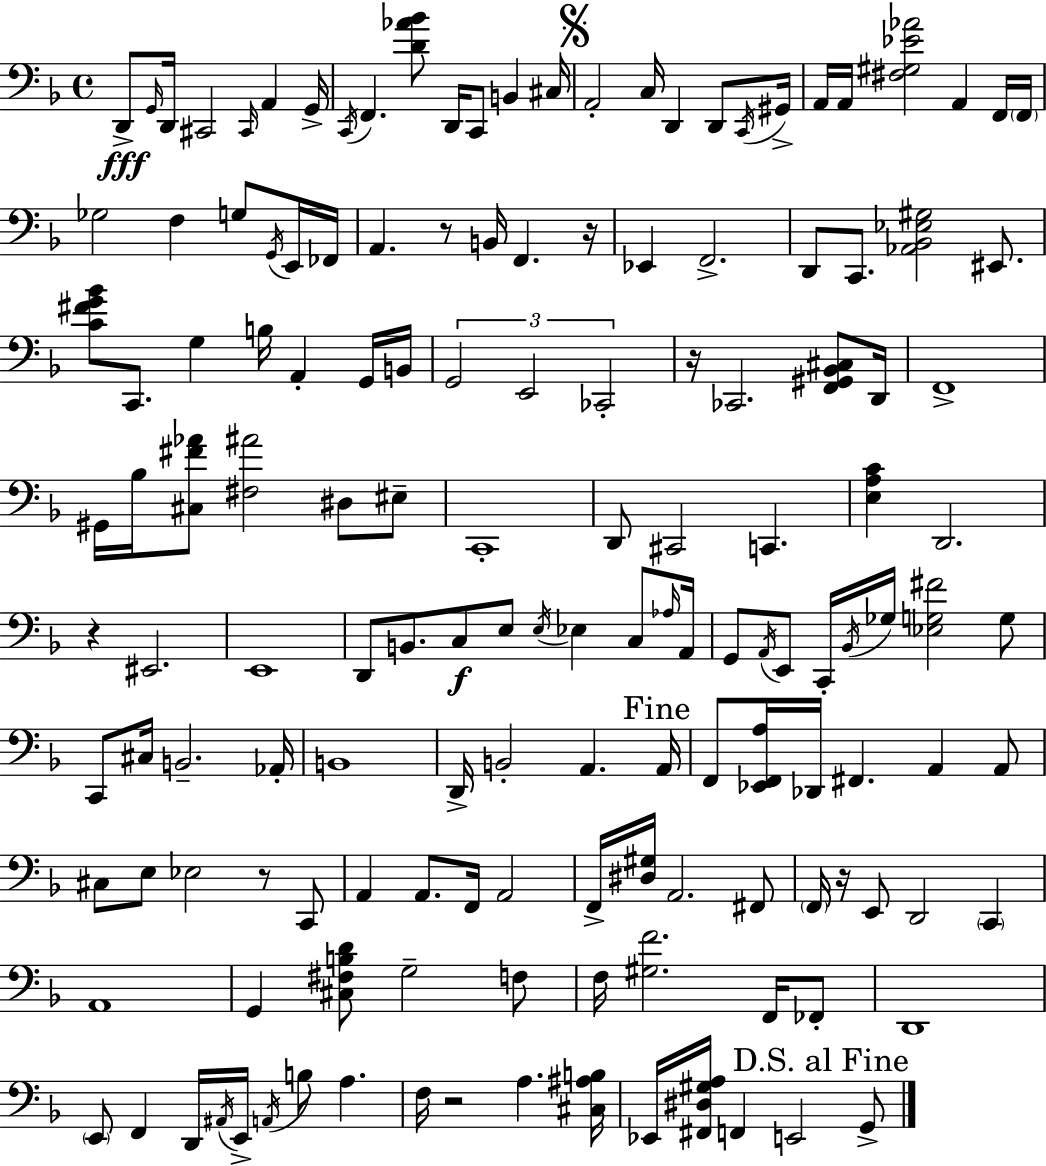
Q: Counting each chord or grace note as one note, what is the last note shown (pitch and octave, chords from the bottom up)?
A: G2